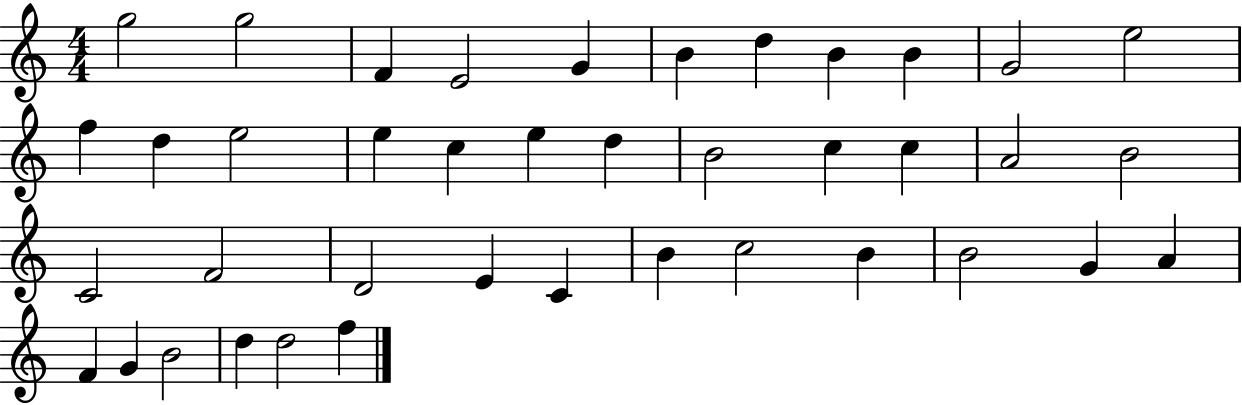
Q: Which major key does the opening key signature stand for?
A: C major